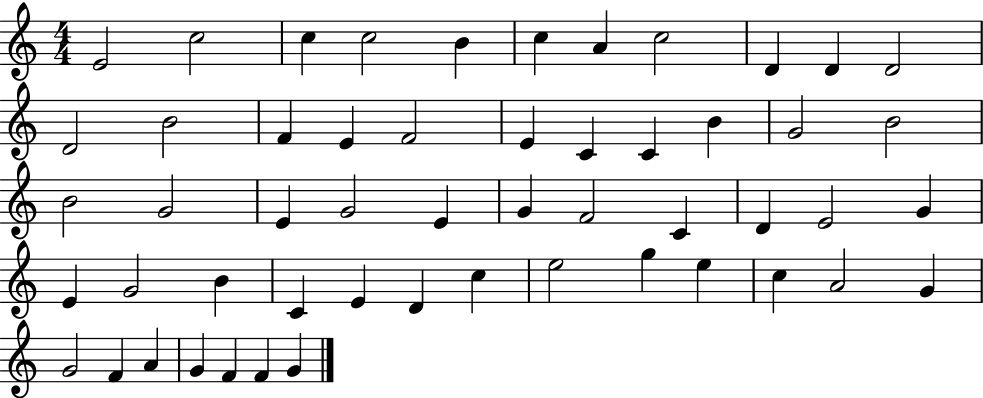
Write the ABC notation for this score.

X:1
T:
M:4/4
L:1/8
K:C
E4 c4 | c2 c4 B2 | c2 A2 c4 | D2 D2 D4 |
D4 B4 | F2 E2 F4 | E2 C2 C2 B2 | G4 B4 |
B4 G4 | E2 G4 E2 | G2 F4 C2 | D2 E4 G2 |
E2 G4 B2 | C2 E2 D2 c2 | e4 g2 e2 | c2 A4 G2 |
G4 F2 A2 | G2 F2 F2 G2 |]